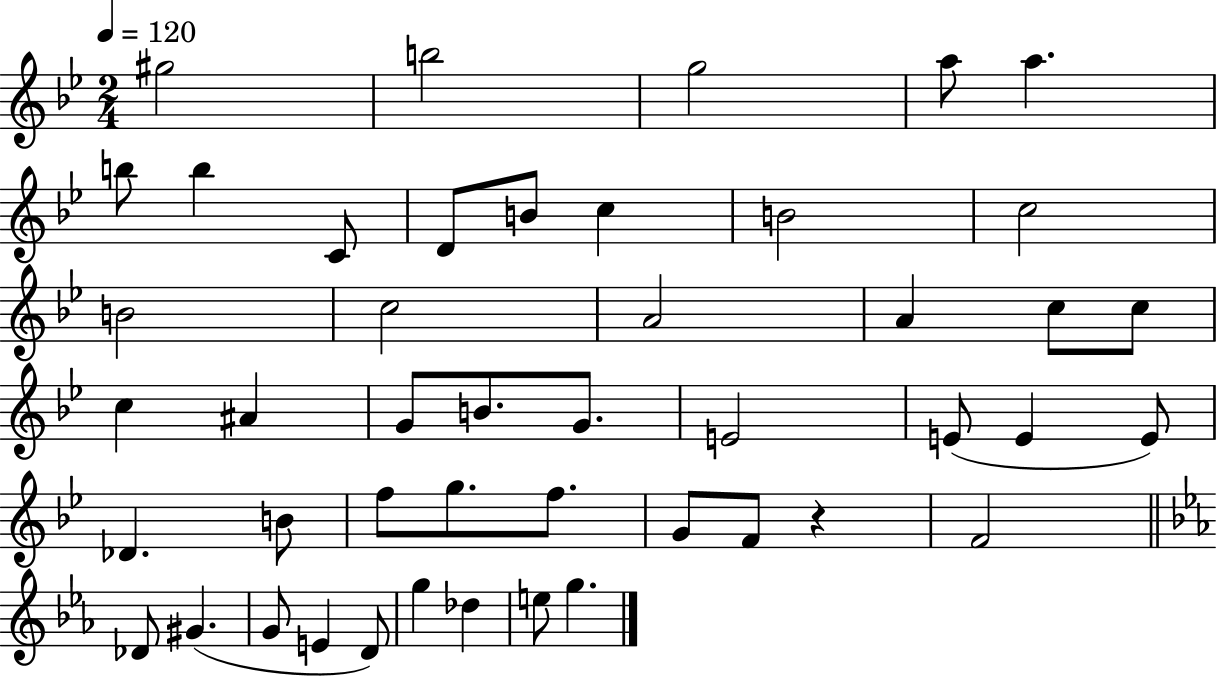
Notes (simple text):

G#5/h B5/h G5/h A5/e A5/q. B5/e B5/q C4/e D4/e B4/e C5/q B4/h C5/h B4/h C5/h A4/h A4/q C5/e C5/e C5/q A#4/q G4/e B4/e. G4/e. E4/h E4/e E4/q E4/e Db4/q. B4/e F5/e G5/e. F5/e. G4/e F4/e R/q F4/h Db4/e G#4/q. G4/e E4/q D4/e G5/q Db5/q E5/e G5/q.